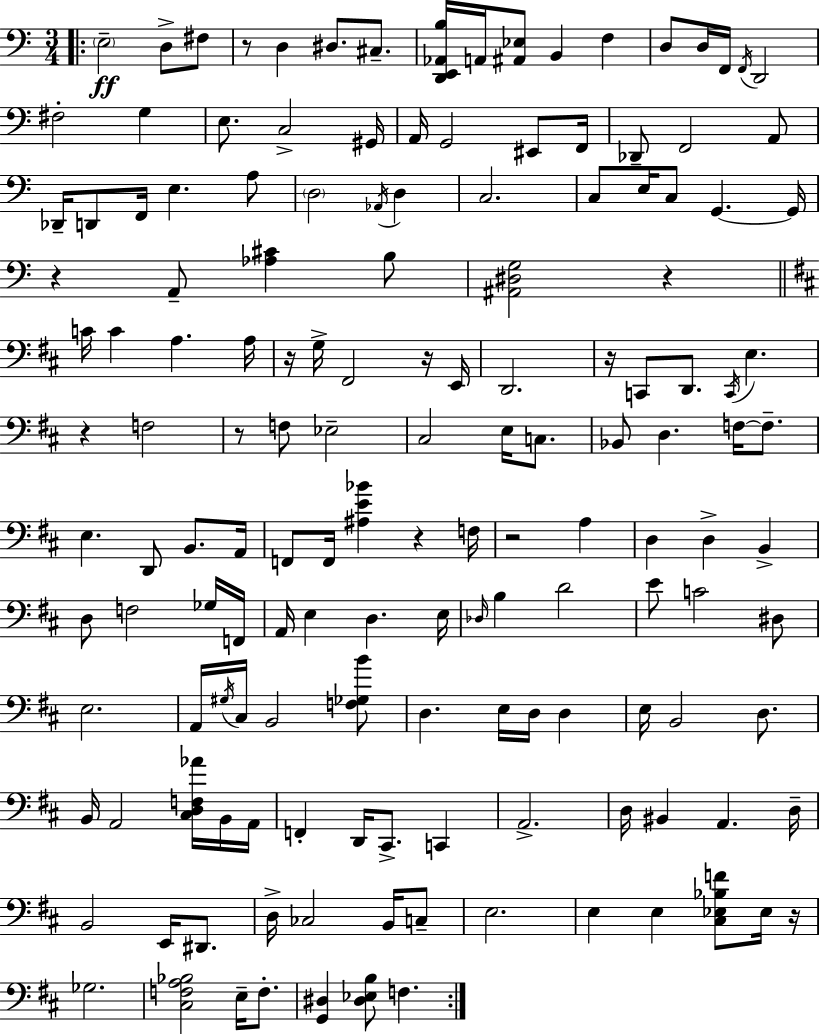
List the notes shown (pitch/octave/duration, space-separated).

E3/h D3/e F#3/e R/e D3/q D#3/e. C#3/e. [D2,E2,Ab2,B3]/s A2/s [A#2,Eb3]/e B2/q F3/q D3/e D3/s F2/s {F2/s} D2/h F#3/h G3/q E3/e. C3/h G#2/s A2/s G2/h E#2/e F2/s Db2/e F2/h A2/e Db2/s D2/e F2/s E3/q. A3/e D3/h {Ab2/s} D3/q C3/h. C3/e E3/s C3/e G2/q. G2/s R/q A2/e [Ab3,C#4]/q B3/e [A#2,D#3,G3]/h R/q C4/s C4/q A3/q. A3/s R/s G3/s F#2/h R/s E2/s D2/h. R/s C2/e D2/e. {C2/s} E3/q. R/q F3/h R/e F3/e Eb3/h C#3/h E3/s C3/e. Bb2/e D3/q. F3/s F3/e. E3/q. D2/e B2/e. A2/s F2/e F2/s [A#3,E4,Bb4]/q R/q F3/s R/h A3/q D3/q D3/q B2/q D3/e F3/h Gb3/s F2/s A2/s E3/q D3/q. E3/s {Db3/s} B3/q D4/h E4/e C4/h D#3/e E3/h. A2/s {G#3/s} C#3/s B2/h [F3,Gb3,B4]/e D3/q. E3/s D3/s D3/q E3/s B2/h D3/e. B2/s A2/h [C#3,D3,F3,Ab4]/s B2/s A2/s F2/q D2/s C#2/e. C2/q A2/h. D3/s B#2/q A2/q. D3/s B2/h E2/s D#2/e. D3/s Cb3/h B2/s C3/e E3/h. E3/q E3/q [C#3,Eb3,Bb3,F4]/e Eb3/s R/s Gb3/h. [C#3,F3,A3,Bb3]/h E3/s F3/e. [G2,D#3]/q [D#3,Eb3,B3]/e F3/q.